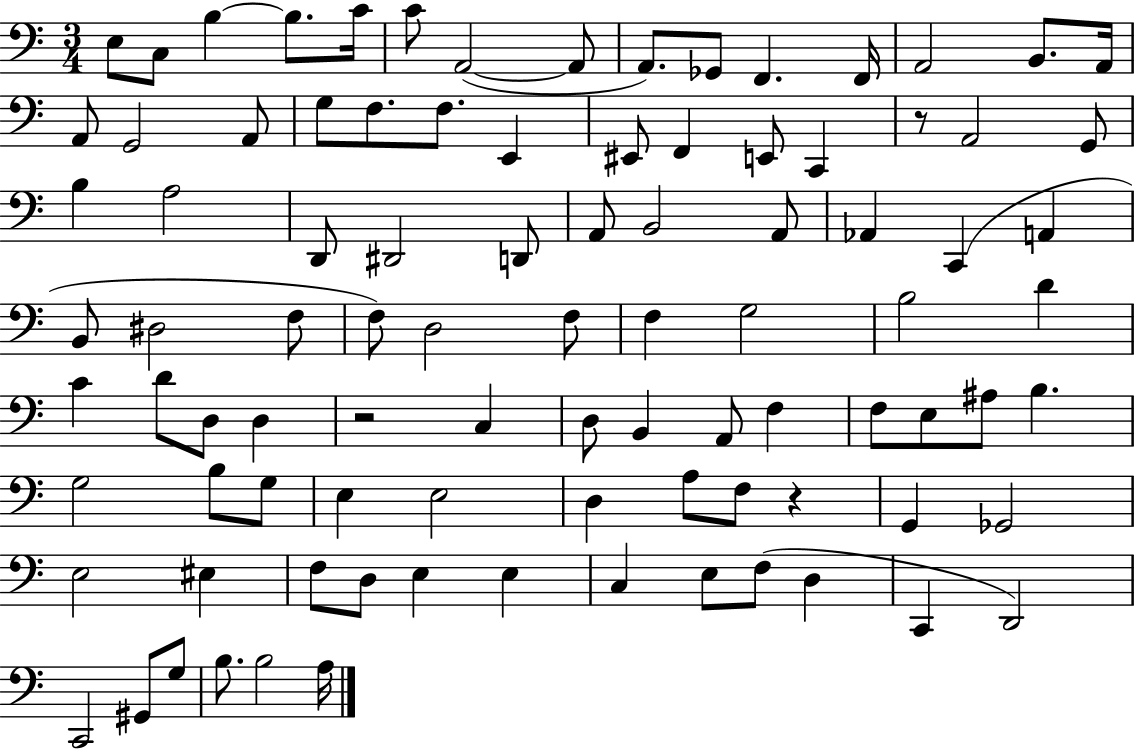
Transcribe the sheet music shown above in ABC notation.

X:1
T:
M:3/4
L:1/8
K:C clef=bass
E, C, B,2- B,3/2 C/2 | C (A,,4- A,, | A,,3/2) _G,, F,,3 F,,/2 | A,,4 B,,3/2 A,,/2 |
A,, G,,4 A,, | G, F,3/2 F,3/2 E,,2 | ^E,, F,,2 =E,, C,,2 | z A,,4 G,, |
B,2 A,4 | D,, ^D,,4 =D,, | A,, B,,4 A,, | _A,,2 (C,,2 =A,,2 |
B,, ^D,4 F, | F,) D,4 F, | F,2 G,4 | B,4 D2 |
C2 D D, D,2 | z4 C,2 | D, B,,2 A,, F,2 | F, E, ^A, B,3 |
G,4 B, G, | E,2 E,4 | D,2 A, F, z2 | G,,2 _G,,4 |
E,4 ^E,2 | F, D, E,2 E,2 | C,2 E, (F, D,2 | C,,2 D,,4) |
C,,4 ^G,, =G, | B,3/2 B,4 A,/2 |]